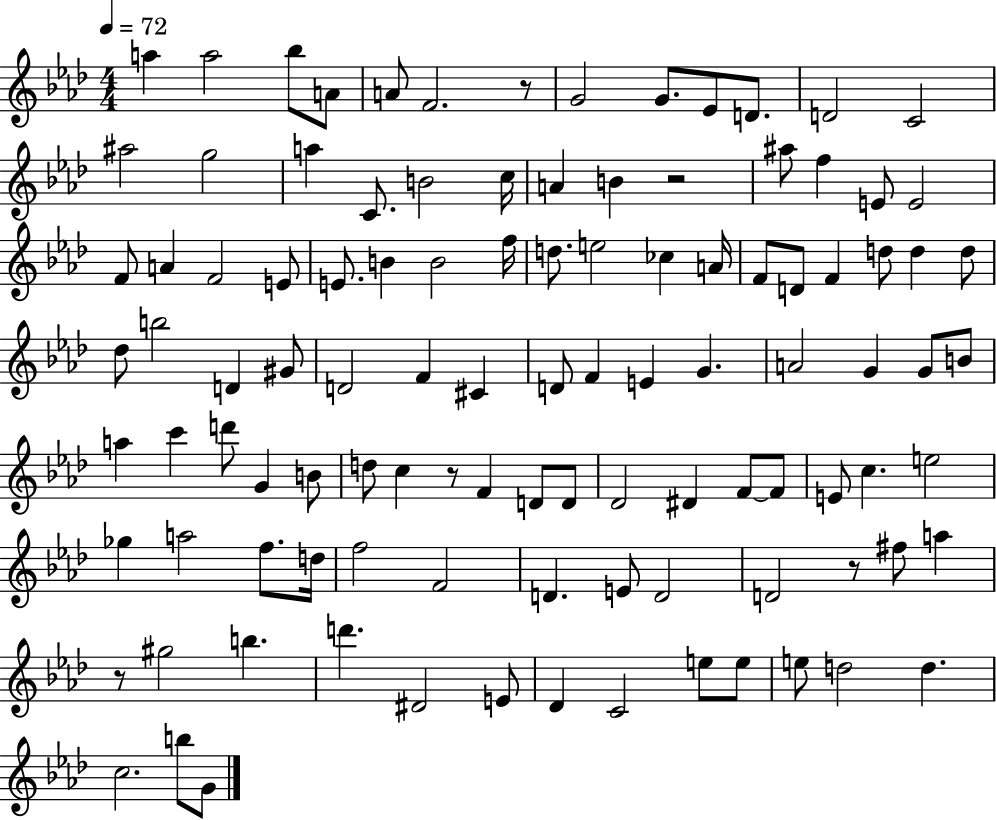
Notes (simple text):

A5/q A5/h Bb5/e A4/e A4/e F4/h. R/e G4/h G4/e. Eb4/e D4/e. D4/h C4/h A#5/h G5/h A5/q C4/e. B4/h C5/s A4/q B4/q R/h A#5/e F5/q E4/e E4/h F4/e A4/q F4/h E4/e E4/e. B4/q B4/h F5/s D5/e. E5/h Cb5/q A4/s F4/e D4/e F4/q D5/e D5/q D5/e Db5/e B5/h D4/q G#4/e D4/h F4/q C#4/q D4/e F4/q E4/q G4/q. A4/h G4/q G4/e B4/e A5/q C6/q D6/e G4/q B4/e D5/e C5/q R/e F4/q D4/e D4/e Db4/h D#4/q F4/e F4/e E4/e C5/q. E5/h Gb5/q A5/h F5/e. D5/s F5/h F4/h D4/q. E4/e D4/h D4/h R/e F#5/e A5/q R/e G#5/h B5/q. D6/q. D#4/h E4/e Db4/q C4/h E5/e E5/e E5/e D5/h D5/q. C5/h. B5/e G4/e